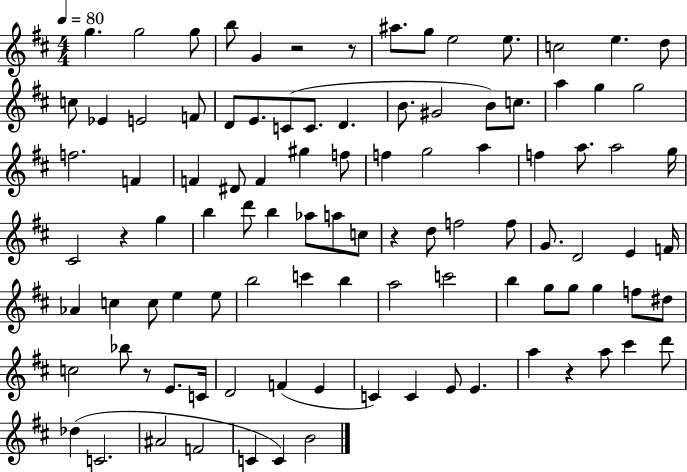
G5/q. G5/h G5/e B5/e G4/q R/h R/e A#5/e. G5/e E5/h E5/e. C5/h E5/q. D5/e C5/e Eb4/q E4/h F4/e D4/e E4/e. C4/e C4/e. D4/q. B4/e. G#4/h B4/e C5/e. A5/q G5/q G5/h F5/h. F4/q F4/q D#4/e F4/q G#5/q F5/e F5/q G5/h A5/q F5/q A5/e. A5/h G5/s C#4/h R/q G5/q B5/q D6/e B5/q Ab5/e A5/e C5/e R/q D5/e F5/h F5/e G4/e. D4/h E4/q F4/s Ab4/q C5/q C5/e E5/q E5/e B5/h C6/q B5/q A5/h C6/h B5/q G5/e G5/e G5/q F5/e D#5/e C5/h Bb5/e R/e E4/e. C4/s D4/h F4/q E4/q C4/q C4/q E4/e E4/q. A5/q R/q A5/e C#6/q D6/e Db5/q C4/h. A#4/h F4/h C4/q C4/q B4/h